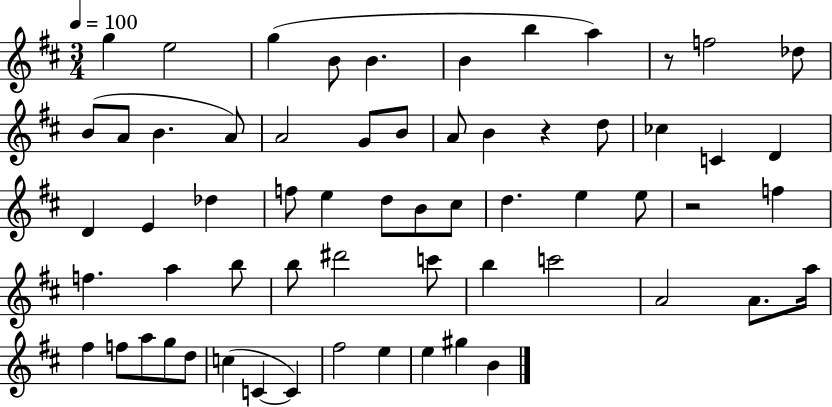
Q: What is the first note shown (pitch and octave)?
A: G5